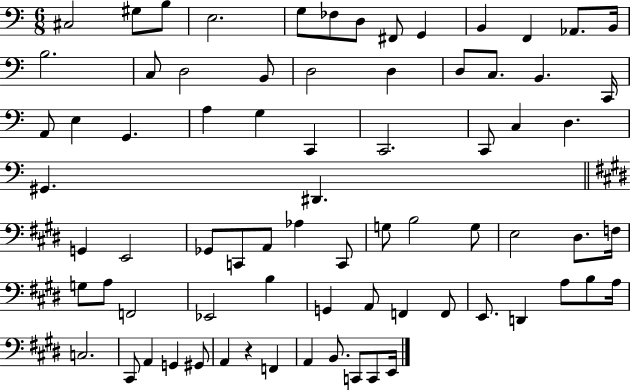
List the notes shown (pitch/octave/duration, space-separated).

C#3/h G#3/e B3/e E3/h. G3/e Fb3/e D3/e F#2/e G2/q B2/q F2/q Ab2/e. B2/s B3/h. C3/e D3/h B2/e D3/h D3/q D3/e C3/e. B2/q. C2/s A2/e E3/q G2/q. A3/q G3/q C2/q C2/h. C2/e C3/q D3/q. G#2/q. D#2/q. G2/q E2/h Gb2/e C2/e A2/e Ab3/q C2/e G3/e B3/h G3/e E3/h D#3/e. F3/s G3/e A3/e F2/h Eb2/h B3/q G2/q A2/e F2/q F2/e E2/e. D2/q A3/e B3/e A3/s C3/h. C#2/e A2/q G2/q G#2/e A2/q R/q F2/q A2/q B2/e. C2/e C2/e E2/s